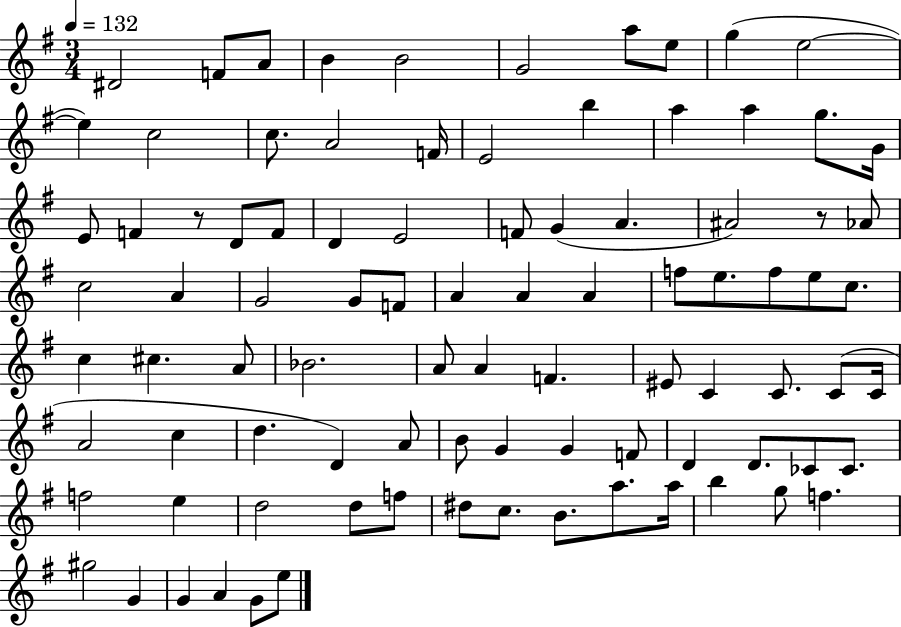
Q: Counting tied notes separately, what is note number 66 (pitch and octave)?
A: F4